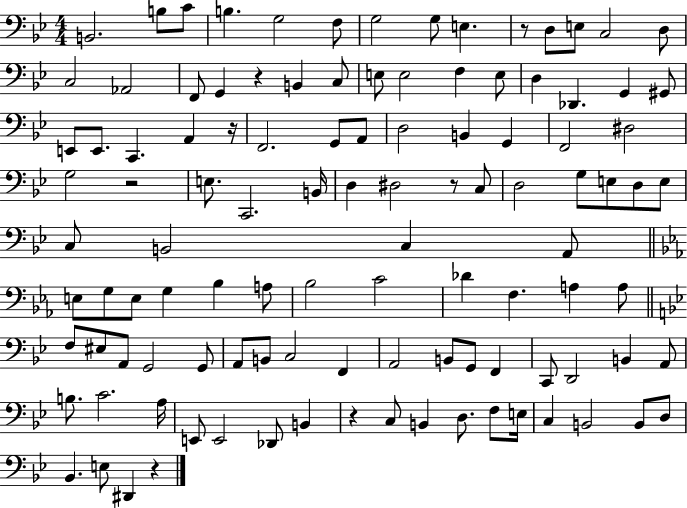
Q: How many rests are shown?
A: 7